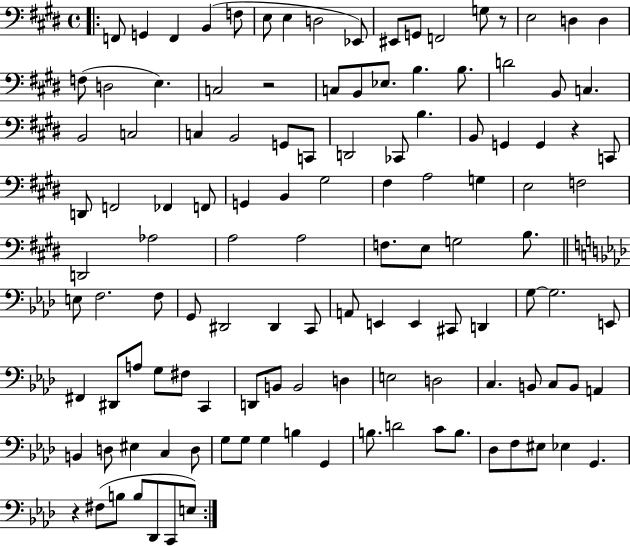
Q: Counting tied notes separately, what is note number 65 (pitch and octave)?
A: G2